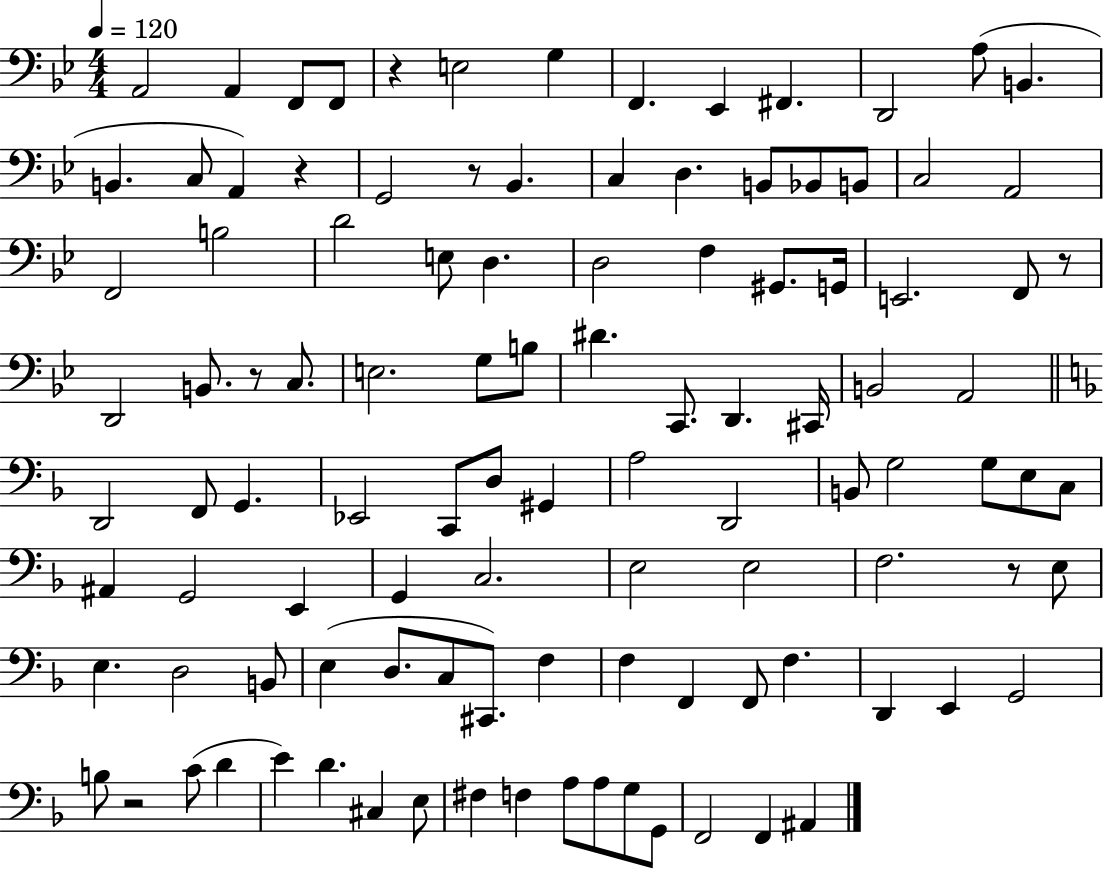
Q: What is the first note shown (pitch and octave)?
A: A2